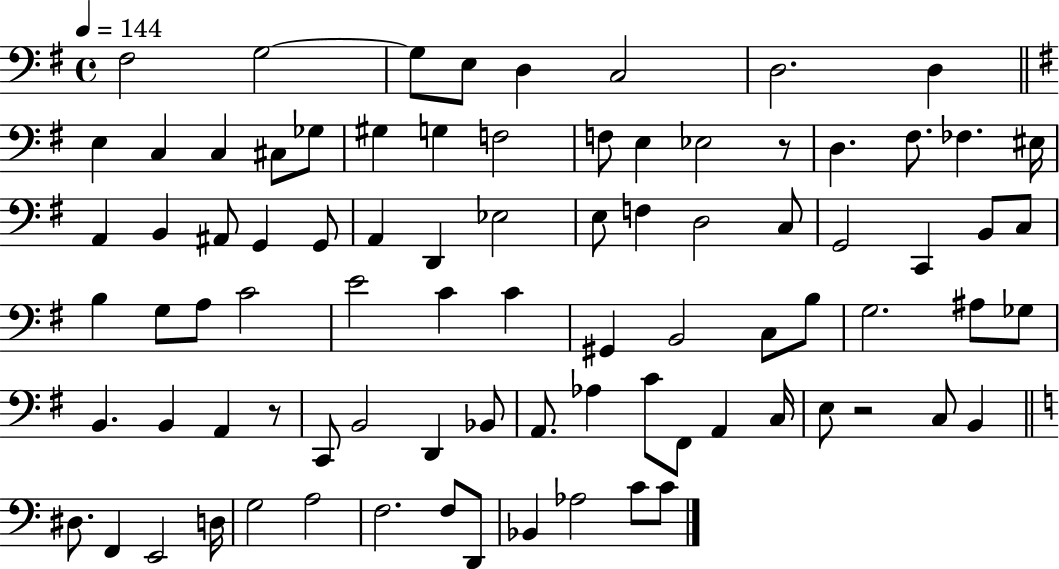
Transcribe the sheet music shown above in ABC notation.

X:1
T:
M:C
L:1/8
Q:1/4=144
K:G clef=bass
F,4 G,4- | G, E, D,2 C,4 | D,6 D,2 ||
K:Em clef=bass
E,2 C,2 C,2 ^C, _G, | ^G,2 =G,2 =F,4 | =F, E,2 _E,4 z | D,3 F,3/2 _F,3 ^E,/2 |
A,,2 B,,2 ^A,, G,,2 G,, | A,,2 D,,2 _E,4 | E, =F,2 D,4 C, | G,,4 C,,2 B,, C, |
B,2 G, A, C4 | E4 C2 C2 | ^G,,2 B,,4 C, B, | G,6 ^A, _G, |
B,,3 B,,2 A,,2 z | C,, B,,4 D,,2 _B,, | A,,3/2 _A,2 C F,, =A,,2 C,/2 | E, z4 C, B,,2 ||
K:C clef=bass
^D,3/2 F,,2 E,,4 =D,/2 | G,4 A,4 | F,6 F, D,, | _B,,2 _A,4 C C |]